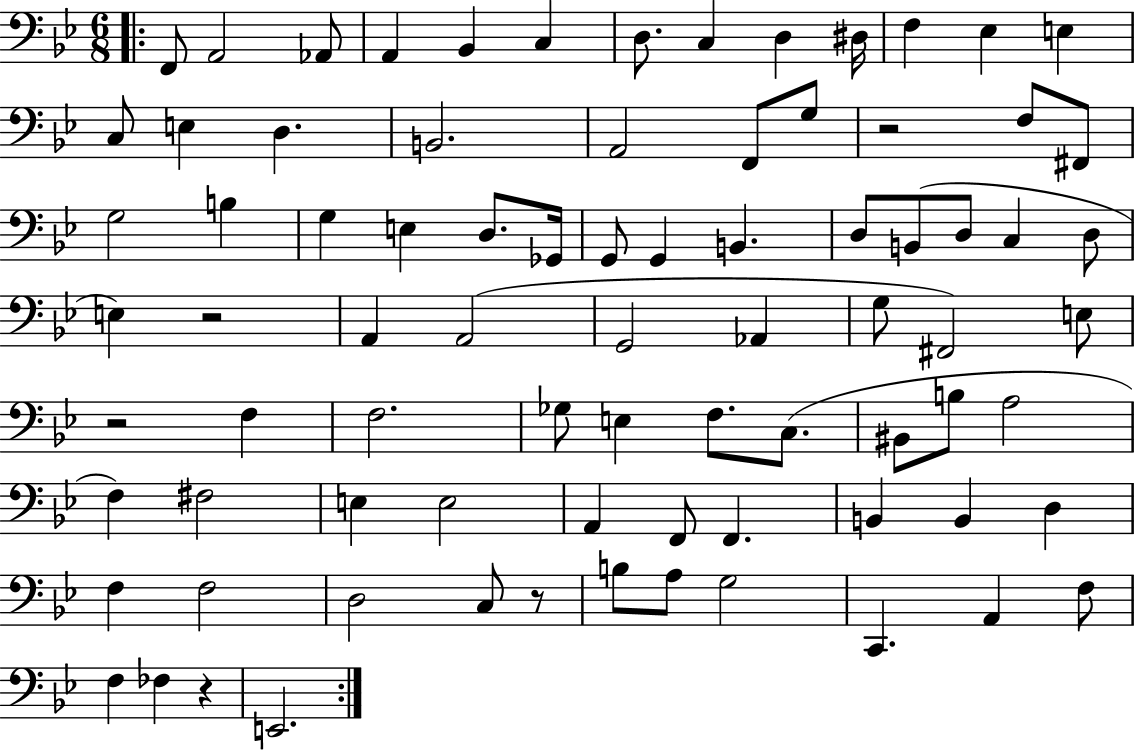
F2/e A2/h Ab2/e A2/q Bb2/q C3/q D3/e. C3/q D3/q D#3/s F3/q Eb3/q E3/q C3/e E3/q D3/q. B2/h. A2/h F2/e G3/e R/h F3/e F#2/e G3/h B3/q G3/q E3/q D3/e. Gb2/s G2/e G2/q B2/q. D3/e B2/e D3/e C3/q D3/e E3/q R/h A2/q A2/h G2/h Ab2/q G3/e F#2/h E3/e R/h F3/q F3/h. Gb3/e E3/q F3/e. C3/e. B#2/e B3/e A3/h F3/q F#3/h E3/q E3/h A2/q F2/e F2/q. B2/q B2/q D3/q F3/q F3/h D3/h C3/e R/e B3/e A3/e G3/h C2/q. A2/q F3/e F3/q Fb3/q R/q E2/h.